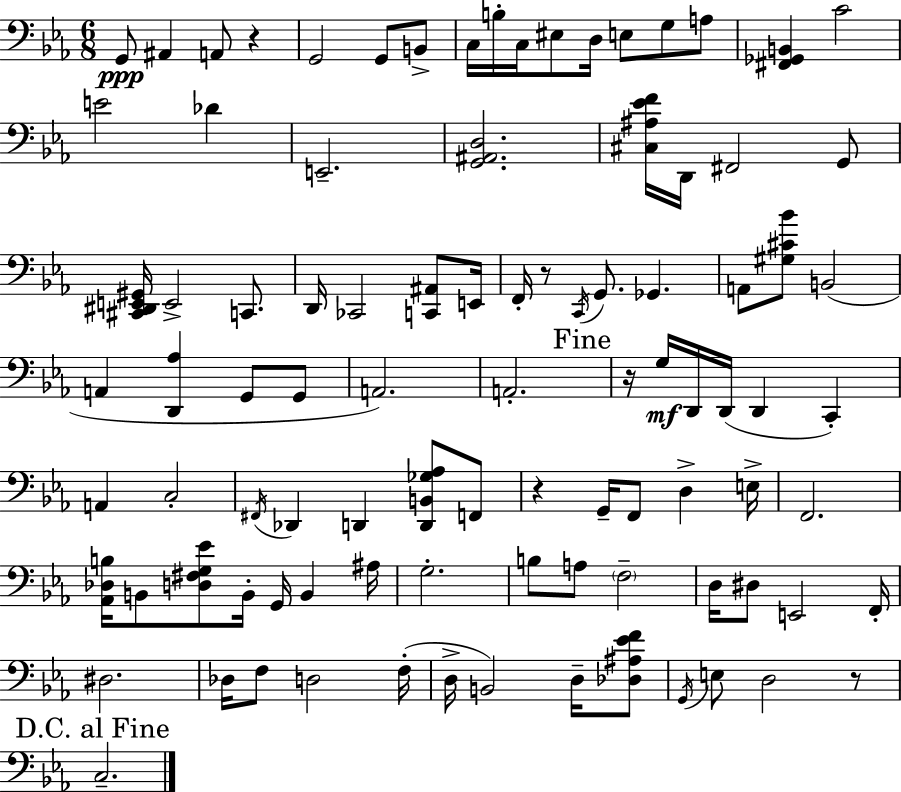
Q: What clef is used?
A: bass